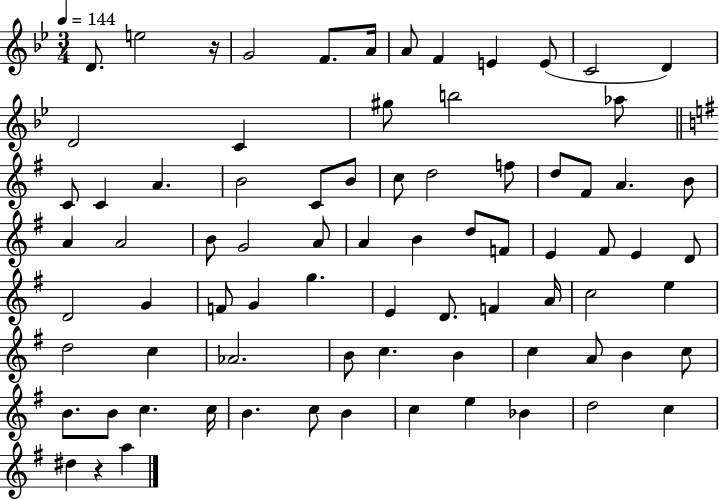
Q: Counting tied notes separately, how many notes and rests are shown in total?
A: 79